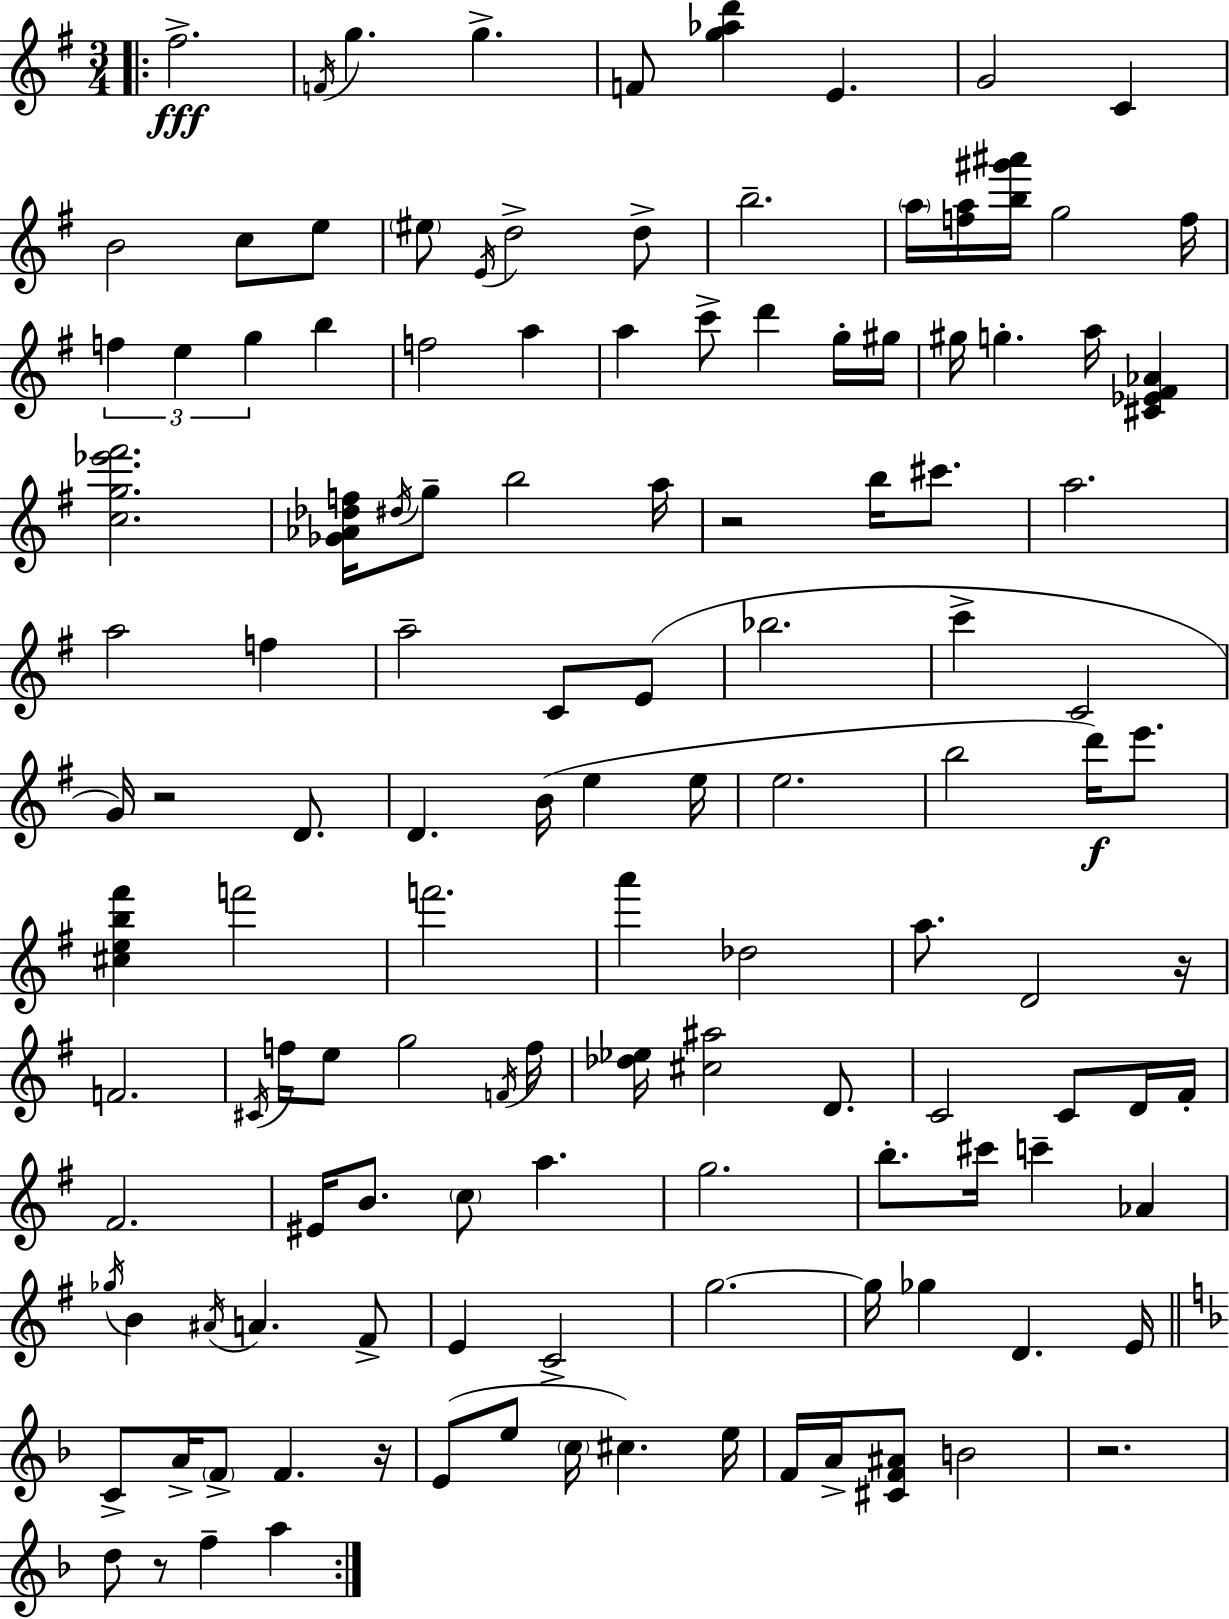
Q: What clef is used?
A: treble